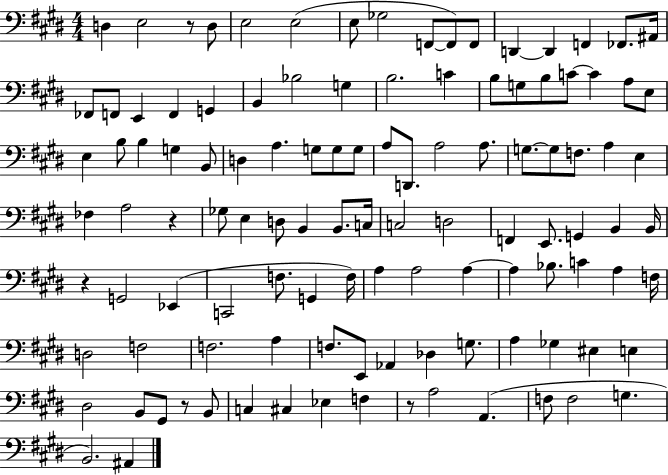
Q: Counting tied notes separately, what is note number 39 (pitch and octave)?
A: A3